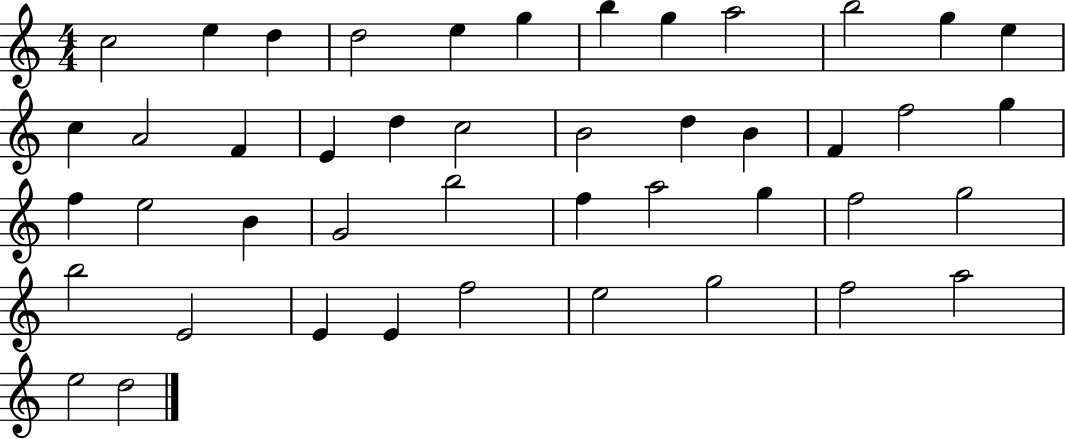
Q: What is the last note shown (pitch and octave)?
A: D5